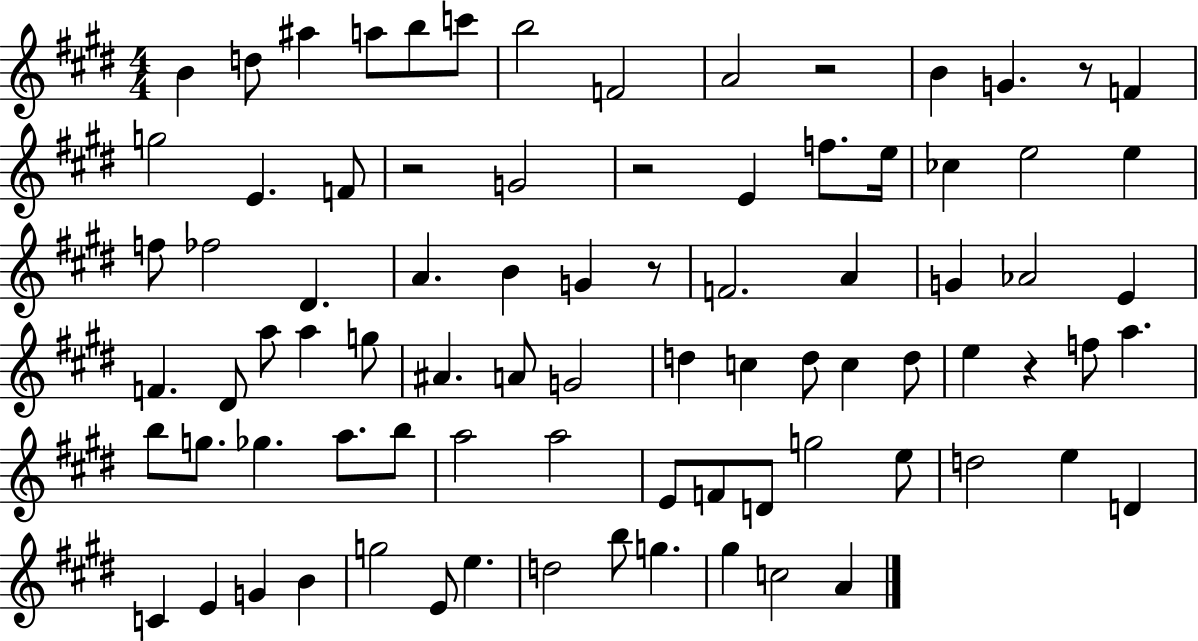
{
  \clef treble
  \numericTimeSignature
  \time 4/4
  \key e \major
  b'4 d''8 ais''4 a''8 b''8 c'''8 | b''2 f'2 | a'2 r2 | b'4 g'4. r8 f'4 | \break g''2 e'4. f'8 | r2 g'2 | r2 e'4 f''8. e''16 | ces''4 e''2 e''4 | \break f''8 fes''2 dis'4. | a'4. b'4 g'4 r8 | f'2. a'4 | g'4 aes'2 e'4 | \break f'4. dis'8 a''8 a''4 g''8 | ais'4. a'8 g'2 | d''4 c''4 d''8 c''4 d''8 | e''4 r4 f''8 a''4. | \break b''8 g''8. ges''4. a''8. b''8 | a''2 a''2 | e'8 f'8 d'8 g''2 e''8 | d''2 e''4 d'4 | \break c'4 e'4 g'4 b'4 | g''2 e'8 e''4. | d''2 b''8 g''4. | gis''4 c''2 a'4 | \break \bar "|."
}